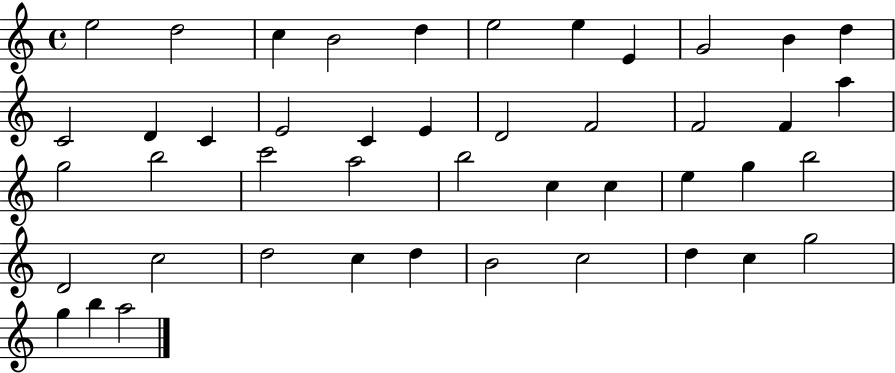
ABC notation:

X:1
T:
M:C
L:1/8
K:C
e4 d4 | c2 B4 d2 | e4 e2 E2 | G4 B2 d2 |
C4 D2 C2 | E4 C2 E2 | D4 F4 | F4 F2 a2 |
g4 b4 | c'4 a4 | b4 c2 c2 | e2 g2 b4 |
D4 c4 | d4 c2 d2 | B4 c4 | d2 c2 g4 |
g2 b2 a4 |]